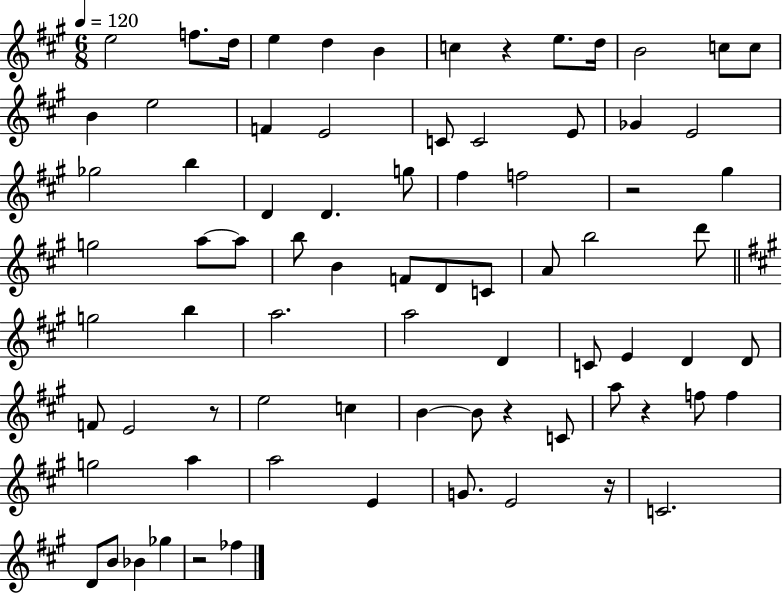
E5/h F5/e. D5/s E5/q D5/q B4/q C5/q R/q E5/e. D5/s B4/h C5/e C5/e B4/q E5/h F4/q E4/h C4/e C4/h E4/e Gb4/q E4/h Gb5/h B5/q D4/q D4/q. G5/e F#5/q F5/h R/h G#5/q G5/h A5/e A5/e B5/e B4/q F4/e D4/e C4/e A4/e B5/h D6/e G5/h B5/q A5/h. A5/h D4/q C4/e E4/q D4/q D4/e F4/e E4/h R/e E5/h C5/q B4/q B4/e R/q C4/e A5/e R/q F5/e F5/q G5/h A5/q A5/h E4/q G4/e. E4/h R/s C4/h. D4/e B4/e Bb4/q Gb5/q R/h Fb5/q